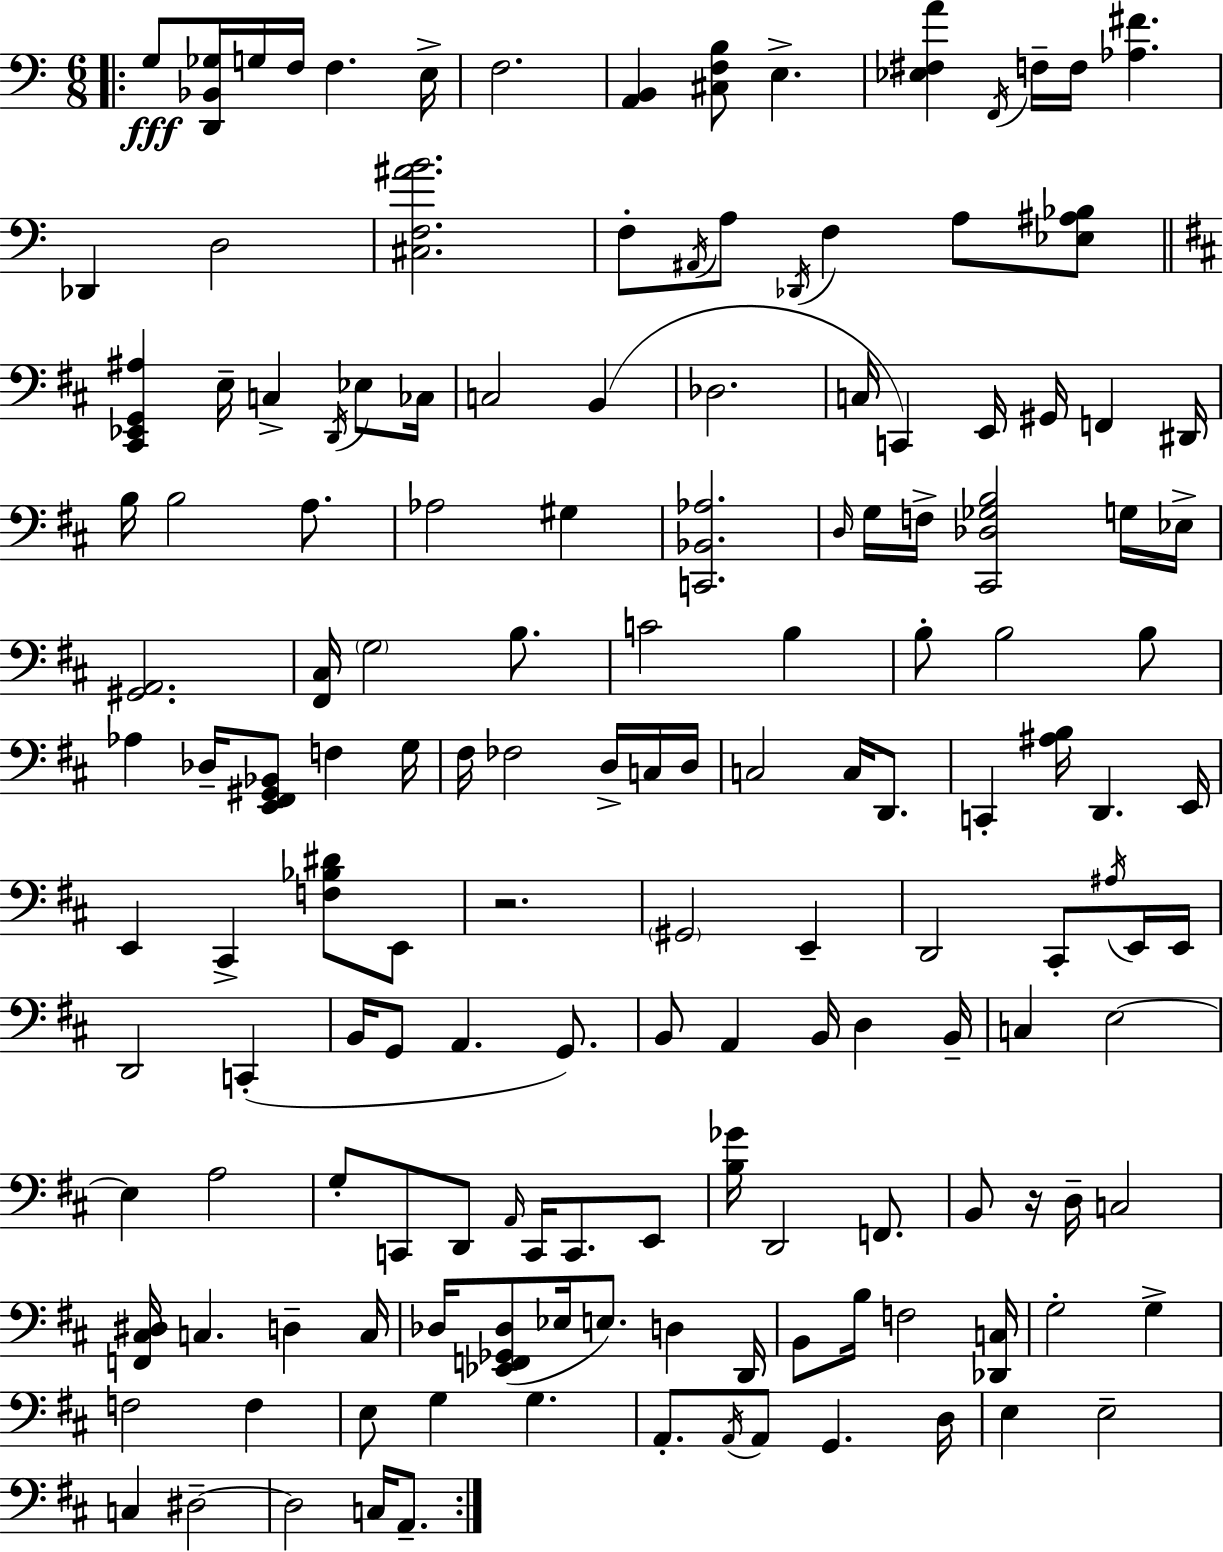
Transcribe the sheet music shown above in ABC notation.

X:1
T:
M:6/8
L:1/8
K:Am clef=bass
|: !fff!G, [D,,_B,,_G,]/2 =G,/2 F,/2 F,3 !accent!E,/2 | F,6 | [A,,B,,]2 [^C,F,B,] !accent!E,3 | [_E,^F,A]2 {/=F,,/2} !tenuto!=F,/2 =F,/2 [_A,^F]3 |
_D,,2 =D,4 | [^C,F,^AB]6 | .F, {/^A,,/2} =A, {/_D,,/2} F,2 =A, [_E,^A,_B,] ||
K:D clef=bass
[C,,_E,,G,,^A,]2 !tenuto!=E,/2 !accent!=C,2 {/D,,/2} _E, _C,/2 | =C,4 (B,,2 | _D,6 | =C,/2 =C,,2) E,,/2 ^G,,/2 =F,,2 ^D,,/2 |
B,/2 B,4 A,3/2 | _A,4 ^G,2 | [=C,,_B,,_A,]6 | {D,/2} G,/2 !accent!=F,/2 [C,,_D,_G,B,]4 =G,/2 !accent!_E,/2 |
[^G,,A,,]6 | [F,,C,]/2 G,4 B,3/2 | =C4 B,2 | .B, B,4 B, |
_A,2 !tenuto!_D,/2 [E,,F,,^G,,_B,,] =F,2 =G,/2 | F,/2 _F,4 !accent!D,/2 =C,/2 D,/2 | =C,4 =C,/2 D,,3/2 | .=C,,2 [^A,B,]/2 D,,3 E,,/2 |
E,,2 !accent!C,,2 [=F,_B,^D] E,, | z6 | ^G,,4 !tenuto!E,,2 | D,,4 .C,, {/^A,/2} E,,/2 E,,/2 |
D,,4 (.=C,,2 | B,,/2 G,, A,,3 G,,3/2) | B,, A,,2 B,,/2 D,2 !tenuto!B,,/2 | =C,2 E,4- |
E,2 A,4 | .G, =C,, D,, {A,,/2} =C,,/2 =C,,3/2 E,, | [B,_G]/2 D,,4 =F,,3/2 | B,, z/2 !tenuto!D,/2 =C,4 |
[=F,,C,^D,]/2 =C,3 !tenuto!=D,2 =C,/2 | _D,/2 ([_E,,=F,,_G,,_D,] _E,/2 =E,3/2) =D,2 =D,,/2 | B,, B,/2 =F,4 [_D,,=C,]/2 | .G,4 !accent!G,2 |
=F,4 =F,2 | E, G,2 G,3 | .A,,3/2 {/A,,/2} A,, G,,3 D,/2 | E,2 !tenuto!E,4 |
=C,2 !tenuto!^D,4- | ^D,4 =C,/2 !tenuto!A,,3/2 :|